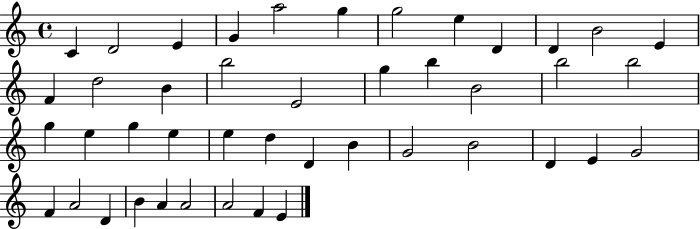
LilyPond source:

{
  \clef treble
  \time 4/4
  \defaultTimeSignature
  \key c \major
  c'4 d'2 e'4 | g'4 a''2 g''4 | g''2 e''4 d'4 | d'4 b'2 e'4 | \break f'4 d''2 b'4 | b''2 e'2 | g''4 b''4 b'2 | b''2 b''2 | \break g''4 e''4 g''4 e''4 | e''4 d''4 d'4 b'4 | g'2 b'2 | d'4 e'4 g'2 | \break f'4 a'2 d'4 | b'4 a'4 a'2 | a'2 f'4 e'4 | \bar "|."
}